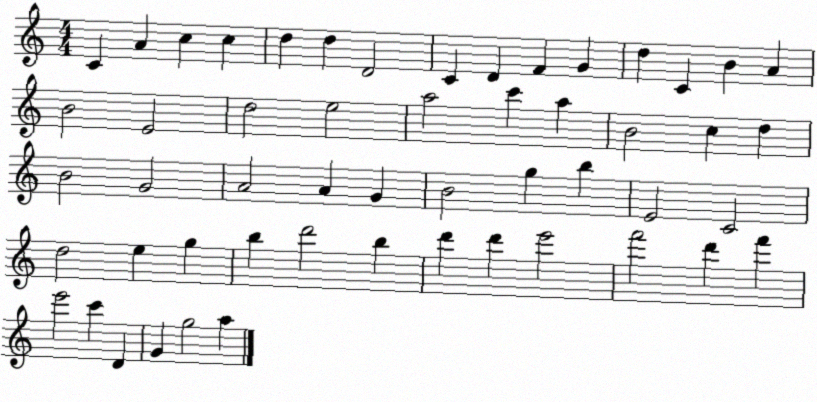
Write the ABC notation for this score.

X:1
T:
M:4/4
L:1/8
K:C
C2 A2 c2 c2 | d2 d2 D4 | C2 D2 F2 G2 | d2 C2 B2 A2 |
B4 E4 | d4 e4 | a4 c'2 a2 | B4 c2 d2 |
B4 G4 | A4 A2 G2 | B4 g2 b2 | E4 C4 |
d4 e2 g2 | b2 d'4 b2 | d'2 d'2 e'4 | f'4 d'2 f'2 |
e'4 c'2 D2 | G2 g4 a2 |]